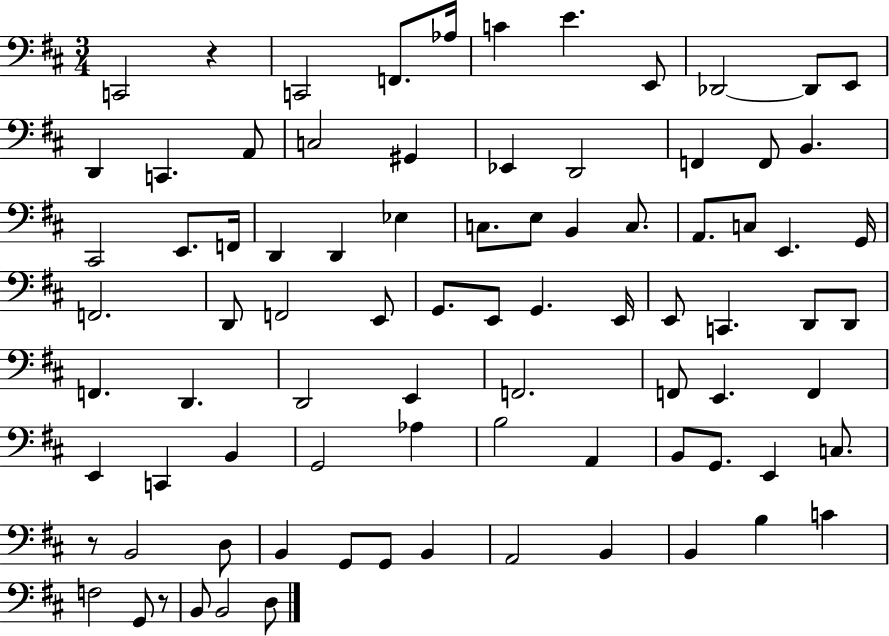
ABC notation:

X:1
T:
M:3/4
L:1/8
K:D clef=bass
=C,,4 z2 | =C,,4 =F,,3/2 _A,/2 | =C2 E3 E,, | _D,,4- _D,, E,, |
D,,2 =C,,3 A,, | =C,4 ^G,,2 | _E,,2 D,,4 | =F,,2 =F,, B,,3 |
C,,4 E,,3/2 =F,,/2 | D,,2 D,,2 _E,2 | =C,3/2 E, B,,2 =C,3/2 | A,,3/2 =C, E,,3 G,,/2 |
=F,,6 | D,, =F,,4 E,, | G,,3/2 E,, G,,3 E,,/2 | E,, =C,,3 D,, D,, |
=F,,3 D,,3 | D,,4 E,,2 | =F,,6 | =F,, E,,3 =F,,2 |
E,,2 =C,,2 B,,2 | G,,4 _A,2 | B,4 A,,2 | B,, G,,3/2 E,,2 =C,3/2 |
z B,,4 D, | B,,2 G,, G,, B,,2 | A,,4 B,,2 | B,,2 B,2 =C2 |
=F,4 G,, z | B,, B,,4 D, |]